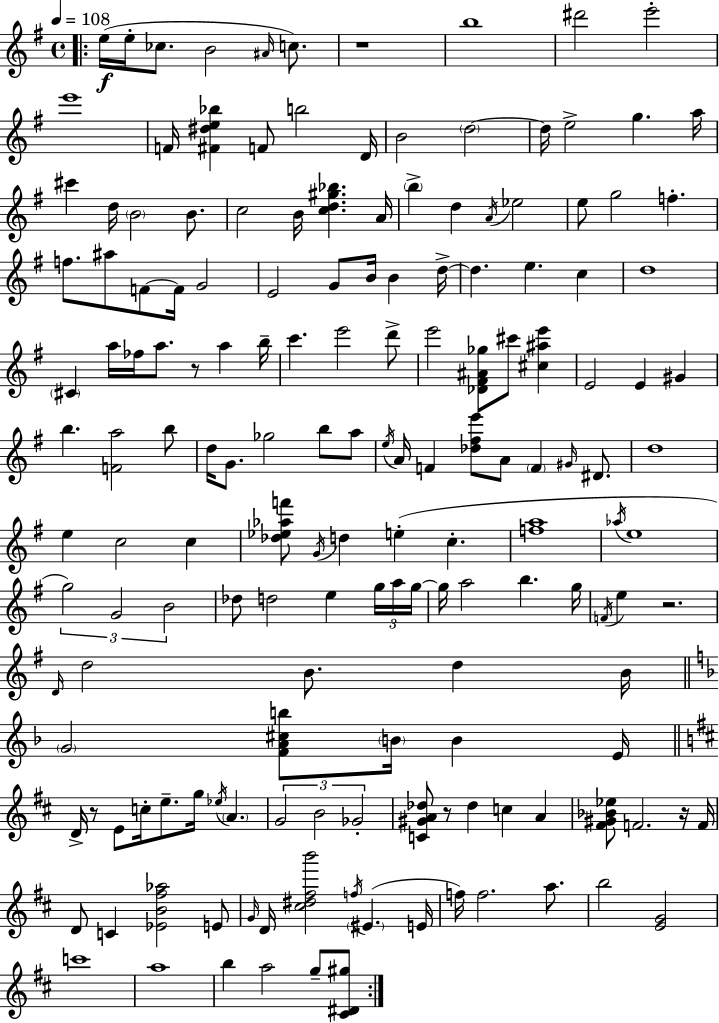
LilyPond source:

{
  \clef treble
  \time 4/4
  \defaultTimeSignature
  \key e \minor
  \tempo 4 = 108
  \repeat volta 2 { \bar ".|:" e''16(\f e''16-. ces''8. b'2 \grace { ais'16 } c''8.) | r1 | b''1 | dis'''2 e'''2-. | \break e'''1 | f'16 <fis' dis'' e'' bes''>4 f'8 b''2 d'16 | b'2 \parenthesize d''2~ | d''16 e''2-> g''4. a''16 | \break cis'''4 d''16 \parenthesize b'2 b'8. | c''2 b'16 <c'' d'' gis'' bes''>4. a'16 | \parenthesize b''4-> d''4 \acciaccatura { a'16 } ees''2 | e''8 g''2 f''4.-. | \break f''8. ais''8 f'8~ f'16 g'2 | e'2 g'8 b'16 b'4 d''16->~ | d''4. e''4. c''4 | d''1 | \break \parenthesize cis'4 a''16 fes''16 a''8. r8 a''4 b''16-- | c'''4. e'''2 d'''8-> | e'''2 <des' fis' ais' ges''>8 cis'''8 <cis'' ais'' e'''>4 | e'2 e'4 gis'4 | \break b''4. <f' a''>2 b''8 | d''16 g'8. ges''2 b''8 a''8 | \acciaccatura { e''16 } a'16 f'4 <des'' fis'' e'''>8 a'8 \parenthesize f'4 \grace { gis'16 } dis'8. | d''1 | \break e''4 c''2 c''4 | <des'' ees'' aes'' f'''>8 \acciaccatura { g'16 } d''4 e''4-.( c''4.-. | <f'' a''>1 | \acciaccatura { aes''16 } e''1 | \break \tuplet 3/2 { g''2) g'2 b'2 } | des''8 d''2 e''4 \tuplet 3/2 { g''16 a''16 g''16~ } | g''16 a''2 b''4. g''16 | \acciaccatura { f'16 } e''4 r2. | \break \grace { d'16 } d''2 b'8. d''4 b'16 | \bar "||" \break \key f \major \parenthesize g'2 <f' a' cis'' b''>8 \parenthesize b'16 b'4 e'16 | \bar "||" \break \key b \minor d'16-> r8 e'8 c''16-. e''8.-- g''16 \acciaccatura { ees''16 } \parenthesize a'4. | \tuplet 3/2 { g'2 b'2 ges'2-. } | <c' gis' a' des''>8 r8 des''4 c''4 a'4 | <fis' gis' bes' ees''>8 f'2. r16 f'16 | \break d'8 c'4 <ees' b' fis'' aes''>2 e'8 | \grace { g'16 } d'16 <cis'' dis'' fis'' b'''>2 \acciaccatura { f''16 } \parenthesize eis'4.( e'16 | f''16) f''2. a''8. | b''2 <e' g'>2 | \break c'''1 | a''1 | b''4 a''2 g''8-- <cis' dis' gis''>8 | }
}